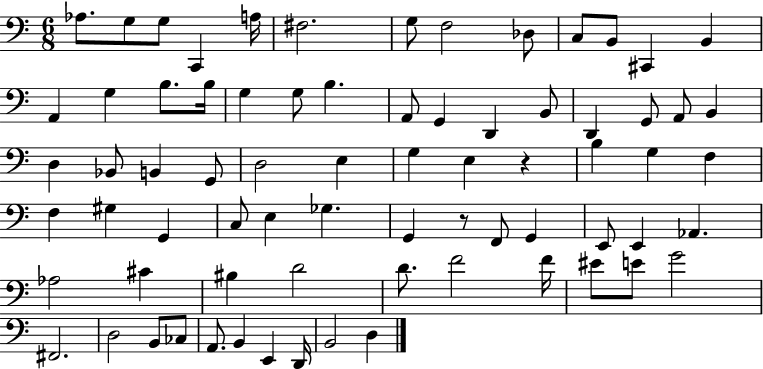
{
  \clef bass
  \numericTimeSignature
  \time 6/8
  \key c \major
  aes8. g8 g8 c,4 a16 | fis2. | g8 f2 des8 | c8 b,8 cis,4 b,4 | \break a,4 g4 b8. b16 | g4 g8 b4. | a,8 g,4 d,4 b,8 | d,4 g,8 a,8 b,4 | \break d4 bes,8 b,4 g,8 | d2 e4 | g4 e4 r4 | b4 g4 f4 | \break f4 gis4 g,4 | c8 e4 ges4. | g,4 r8 f,8 g,4 | e,8 e,4 aes,4. | \break aes2 cis'4 | bis4 d'2 | d'8. f'2 f'16 | eis'8 e'8 g'2 | \break fis,2. | d2 b,8 ces8 | a,8. b,4 e,4 d,16 | b,2 d4 | \break \bar "|."
}